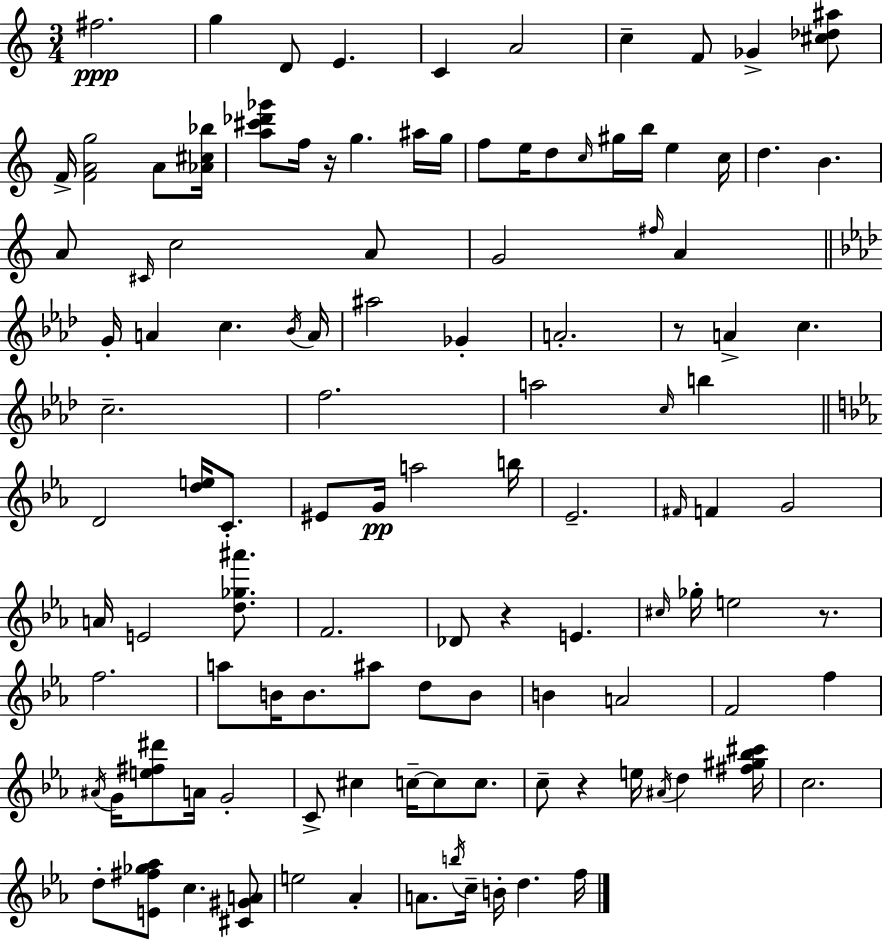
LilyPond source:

{
  \clef treble
  \numericTimeSignature
  \time 3/4
  \key c \major
  fis''2.\ppp | g''4 d'8 e'4. | c'4 a'2 | c''4-- f'8 ges'4-> <cis'' des'' ais''>8 | \break f'16-> <f' a' g''>2 a'8 <aes' cis'' bes''>16 | <a'' cis''' des''' ges'''>8 f''16 r16 g''4. ais''16 g''16 | f''8 e''16 d''8 \grace { c''16 } gis''16 b''16 e''4 c''16 | d''4. b'4. | \break a'8 \grace { cis'16 } c''2 a'8 | g'2 \grace { fis''16 } a'4 | \bar "||" \break \key f \minor g'16-. a'4 c''4. \acciaccatura { bes'16 } a'16 | ais''2 ges'4-. | a'2.-. | r8 a'4-> c''4. | \break c''2.-- | f''2. | a''2 \grace { c''16 } b''4 | \bar "||" \break \key c \minor d'2 <d'' e''>16 c'8.-. | eis'8 g'16\pp a''2 b''16 | ees'2.-- | \grace { fis'16 } f'4 g'2 | \break a'16 e'2 <d'' ges'' ais'''>8. | f'2. | des'8 r4 e'4. | \grace { cis''16 } ges''16-. e''2 r8. | \break f''2. | a''8 b'16 b'8. ais''8 d''8 b'8 | b'4 a'2 | f'2 f''4 | \break \acciaccatura { ais'16 } g'16 <e'' fis'' dis'''>8 a'16 g'2-. | c'8-> cis''4 c''16--~ c''8 c''8. | c''8-- r4 e''16 \acciaccatura { ais'16 } d''4 <fis'' gis'' bes'' cis'''>16 | c''2. | \break d''8-. <e' fis'' ges'' aes''>8 c''4. <cis' gis' a'>8 | e''2 aes'4-. | a'8. \acciaccatura { b''16 } c''16-- b'16-. d''4. f''16 | \bar "|."
}